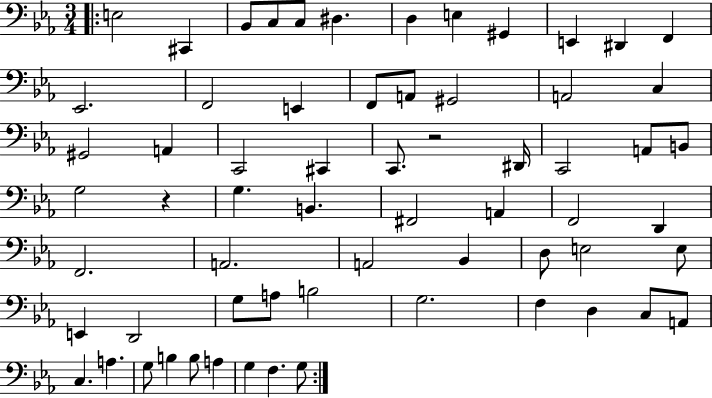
E3/h C#2/q Bb2/e C3/e C3/e D#3/q. D3/q E3/q G#2/q E2/q D#2/q F2/q Eb2/h. F2/h E2/q F2/e A2/e G#2/h A2/h C3/q G#2/h A2/q C2/h C#2/q C2/e. R/h D#2/s C2/h A2/e B2/e G3/h R/q G3/q. B2/q. F#2/h A2/q F2/h D2/q F2/h. A2/h. A2/h Bb2/q D3/e E3/h E3/e E2/q D2/h G3/e A3/e B3/h G3/h. F3/q D3/q C3/e A2/e C3/q. A3/q. G3/e B3/q B3/e A3/q G3/q F3/q. G3/e